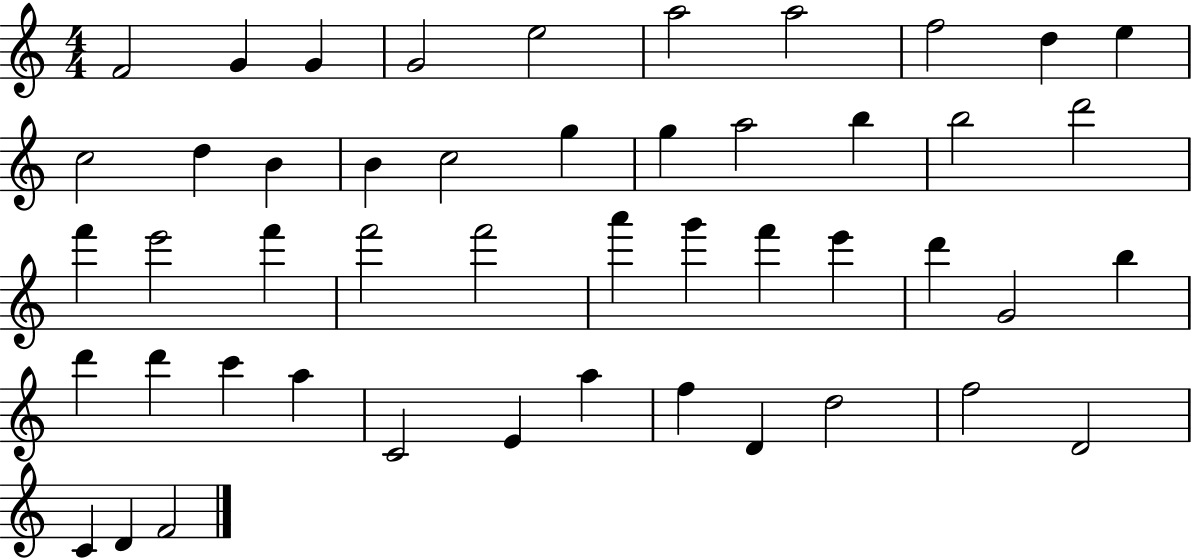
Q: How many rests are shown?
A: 0